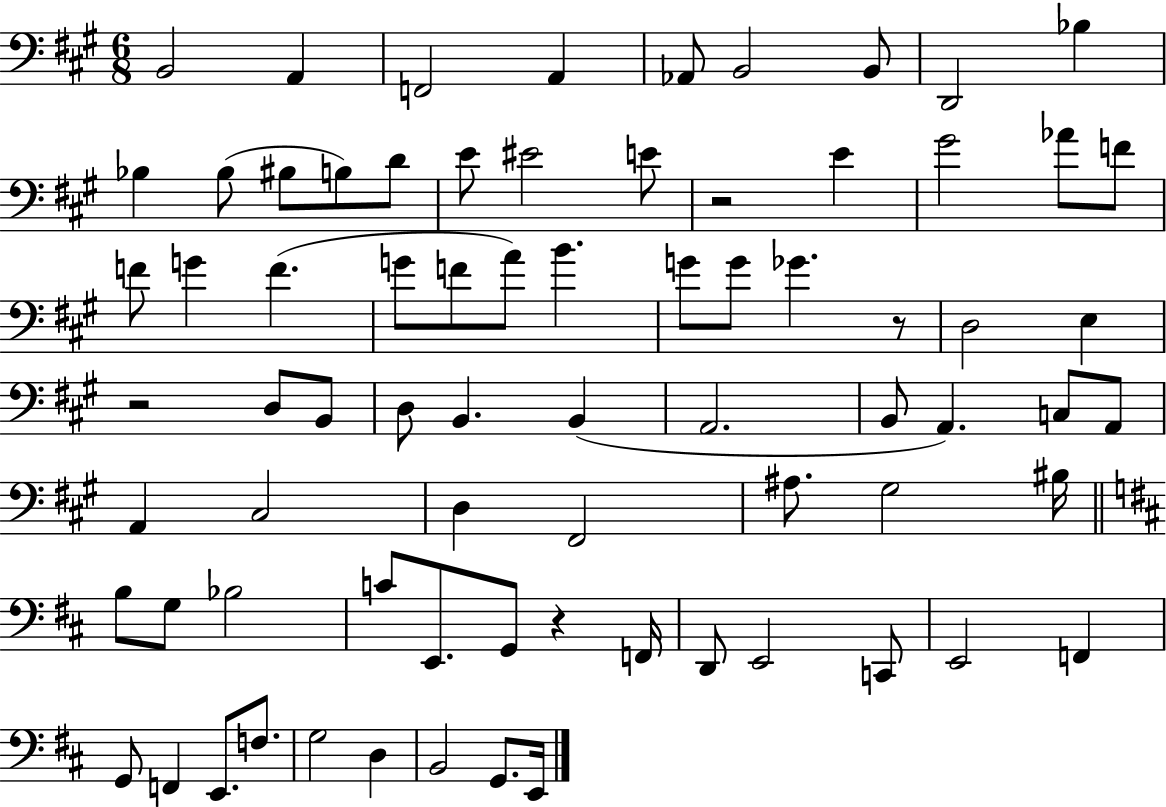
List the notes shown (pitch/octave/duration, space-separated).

B2/h A2/q F2/h A2/q Ab2/e B2/h B2/e D2/h Bb3/q Bb3/q Bb3/e B#3/e B3/e D4/e E4/e E#4/h E4/e R/h E4/q G#4/h Ab4/e F4/e F4/e G4/q F4/q. G4/e F4/e A4/e B4/q. G4/e G4/e Gb4/q. R/e D3/h E3/q R/h D3/e B2/e D3/e B2/q. B2/q A2/h. B2/e A2/q. C3/e A2/e A2/q C#3/h D3/q F#2/h A#3/e. G#3/h B#3/s B3/e G3/e Bb3/h C4/e E2/e. G2/e R/q F2/s D2/e E2/h C2/e E2/h F2/q G2/e F2/q E2/e. F3/e. G3/h D3/q B2/h G2/e. E2/s